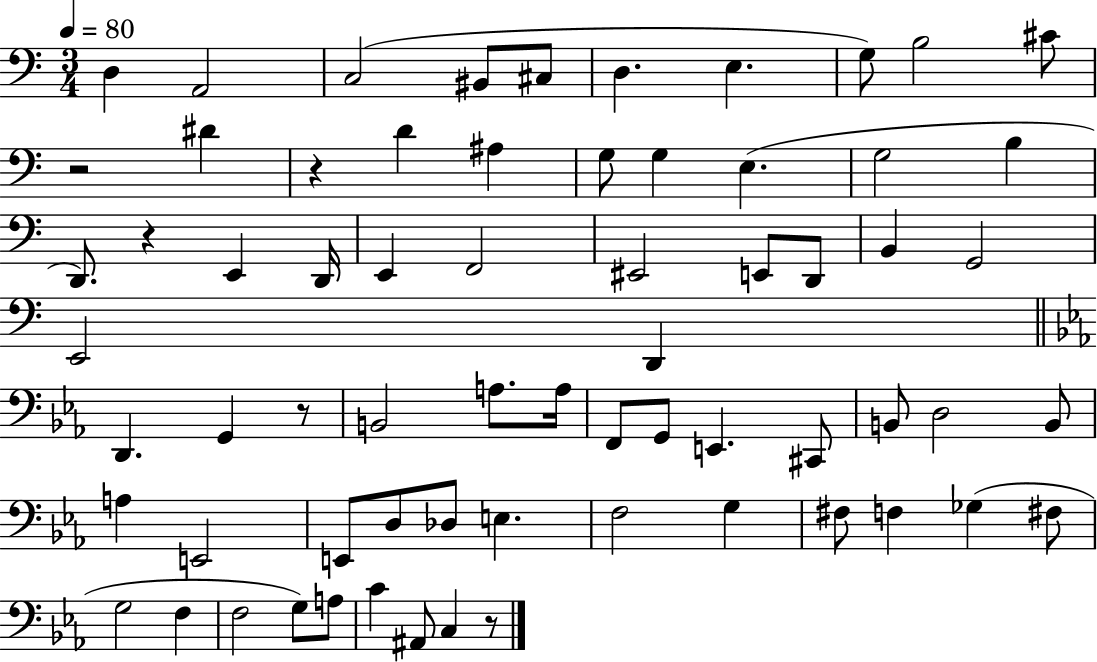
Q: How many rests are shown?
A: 5